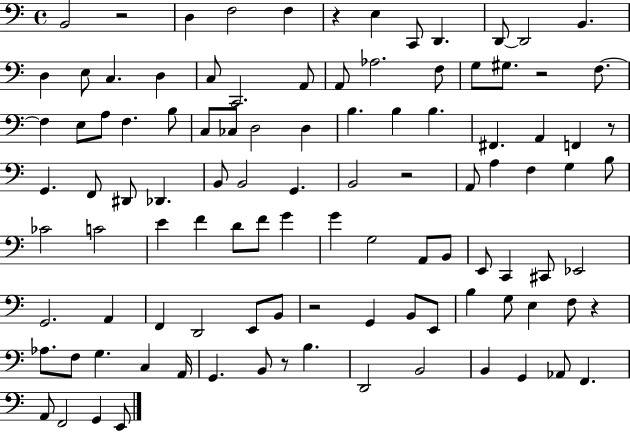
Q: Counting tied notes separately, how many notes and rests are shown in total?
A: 105